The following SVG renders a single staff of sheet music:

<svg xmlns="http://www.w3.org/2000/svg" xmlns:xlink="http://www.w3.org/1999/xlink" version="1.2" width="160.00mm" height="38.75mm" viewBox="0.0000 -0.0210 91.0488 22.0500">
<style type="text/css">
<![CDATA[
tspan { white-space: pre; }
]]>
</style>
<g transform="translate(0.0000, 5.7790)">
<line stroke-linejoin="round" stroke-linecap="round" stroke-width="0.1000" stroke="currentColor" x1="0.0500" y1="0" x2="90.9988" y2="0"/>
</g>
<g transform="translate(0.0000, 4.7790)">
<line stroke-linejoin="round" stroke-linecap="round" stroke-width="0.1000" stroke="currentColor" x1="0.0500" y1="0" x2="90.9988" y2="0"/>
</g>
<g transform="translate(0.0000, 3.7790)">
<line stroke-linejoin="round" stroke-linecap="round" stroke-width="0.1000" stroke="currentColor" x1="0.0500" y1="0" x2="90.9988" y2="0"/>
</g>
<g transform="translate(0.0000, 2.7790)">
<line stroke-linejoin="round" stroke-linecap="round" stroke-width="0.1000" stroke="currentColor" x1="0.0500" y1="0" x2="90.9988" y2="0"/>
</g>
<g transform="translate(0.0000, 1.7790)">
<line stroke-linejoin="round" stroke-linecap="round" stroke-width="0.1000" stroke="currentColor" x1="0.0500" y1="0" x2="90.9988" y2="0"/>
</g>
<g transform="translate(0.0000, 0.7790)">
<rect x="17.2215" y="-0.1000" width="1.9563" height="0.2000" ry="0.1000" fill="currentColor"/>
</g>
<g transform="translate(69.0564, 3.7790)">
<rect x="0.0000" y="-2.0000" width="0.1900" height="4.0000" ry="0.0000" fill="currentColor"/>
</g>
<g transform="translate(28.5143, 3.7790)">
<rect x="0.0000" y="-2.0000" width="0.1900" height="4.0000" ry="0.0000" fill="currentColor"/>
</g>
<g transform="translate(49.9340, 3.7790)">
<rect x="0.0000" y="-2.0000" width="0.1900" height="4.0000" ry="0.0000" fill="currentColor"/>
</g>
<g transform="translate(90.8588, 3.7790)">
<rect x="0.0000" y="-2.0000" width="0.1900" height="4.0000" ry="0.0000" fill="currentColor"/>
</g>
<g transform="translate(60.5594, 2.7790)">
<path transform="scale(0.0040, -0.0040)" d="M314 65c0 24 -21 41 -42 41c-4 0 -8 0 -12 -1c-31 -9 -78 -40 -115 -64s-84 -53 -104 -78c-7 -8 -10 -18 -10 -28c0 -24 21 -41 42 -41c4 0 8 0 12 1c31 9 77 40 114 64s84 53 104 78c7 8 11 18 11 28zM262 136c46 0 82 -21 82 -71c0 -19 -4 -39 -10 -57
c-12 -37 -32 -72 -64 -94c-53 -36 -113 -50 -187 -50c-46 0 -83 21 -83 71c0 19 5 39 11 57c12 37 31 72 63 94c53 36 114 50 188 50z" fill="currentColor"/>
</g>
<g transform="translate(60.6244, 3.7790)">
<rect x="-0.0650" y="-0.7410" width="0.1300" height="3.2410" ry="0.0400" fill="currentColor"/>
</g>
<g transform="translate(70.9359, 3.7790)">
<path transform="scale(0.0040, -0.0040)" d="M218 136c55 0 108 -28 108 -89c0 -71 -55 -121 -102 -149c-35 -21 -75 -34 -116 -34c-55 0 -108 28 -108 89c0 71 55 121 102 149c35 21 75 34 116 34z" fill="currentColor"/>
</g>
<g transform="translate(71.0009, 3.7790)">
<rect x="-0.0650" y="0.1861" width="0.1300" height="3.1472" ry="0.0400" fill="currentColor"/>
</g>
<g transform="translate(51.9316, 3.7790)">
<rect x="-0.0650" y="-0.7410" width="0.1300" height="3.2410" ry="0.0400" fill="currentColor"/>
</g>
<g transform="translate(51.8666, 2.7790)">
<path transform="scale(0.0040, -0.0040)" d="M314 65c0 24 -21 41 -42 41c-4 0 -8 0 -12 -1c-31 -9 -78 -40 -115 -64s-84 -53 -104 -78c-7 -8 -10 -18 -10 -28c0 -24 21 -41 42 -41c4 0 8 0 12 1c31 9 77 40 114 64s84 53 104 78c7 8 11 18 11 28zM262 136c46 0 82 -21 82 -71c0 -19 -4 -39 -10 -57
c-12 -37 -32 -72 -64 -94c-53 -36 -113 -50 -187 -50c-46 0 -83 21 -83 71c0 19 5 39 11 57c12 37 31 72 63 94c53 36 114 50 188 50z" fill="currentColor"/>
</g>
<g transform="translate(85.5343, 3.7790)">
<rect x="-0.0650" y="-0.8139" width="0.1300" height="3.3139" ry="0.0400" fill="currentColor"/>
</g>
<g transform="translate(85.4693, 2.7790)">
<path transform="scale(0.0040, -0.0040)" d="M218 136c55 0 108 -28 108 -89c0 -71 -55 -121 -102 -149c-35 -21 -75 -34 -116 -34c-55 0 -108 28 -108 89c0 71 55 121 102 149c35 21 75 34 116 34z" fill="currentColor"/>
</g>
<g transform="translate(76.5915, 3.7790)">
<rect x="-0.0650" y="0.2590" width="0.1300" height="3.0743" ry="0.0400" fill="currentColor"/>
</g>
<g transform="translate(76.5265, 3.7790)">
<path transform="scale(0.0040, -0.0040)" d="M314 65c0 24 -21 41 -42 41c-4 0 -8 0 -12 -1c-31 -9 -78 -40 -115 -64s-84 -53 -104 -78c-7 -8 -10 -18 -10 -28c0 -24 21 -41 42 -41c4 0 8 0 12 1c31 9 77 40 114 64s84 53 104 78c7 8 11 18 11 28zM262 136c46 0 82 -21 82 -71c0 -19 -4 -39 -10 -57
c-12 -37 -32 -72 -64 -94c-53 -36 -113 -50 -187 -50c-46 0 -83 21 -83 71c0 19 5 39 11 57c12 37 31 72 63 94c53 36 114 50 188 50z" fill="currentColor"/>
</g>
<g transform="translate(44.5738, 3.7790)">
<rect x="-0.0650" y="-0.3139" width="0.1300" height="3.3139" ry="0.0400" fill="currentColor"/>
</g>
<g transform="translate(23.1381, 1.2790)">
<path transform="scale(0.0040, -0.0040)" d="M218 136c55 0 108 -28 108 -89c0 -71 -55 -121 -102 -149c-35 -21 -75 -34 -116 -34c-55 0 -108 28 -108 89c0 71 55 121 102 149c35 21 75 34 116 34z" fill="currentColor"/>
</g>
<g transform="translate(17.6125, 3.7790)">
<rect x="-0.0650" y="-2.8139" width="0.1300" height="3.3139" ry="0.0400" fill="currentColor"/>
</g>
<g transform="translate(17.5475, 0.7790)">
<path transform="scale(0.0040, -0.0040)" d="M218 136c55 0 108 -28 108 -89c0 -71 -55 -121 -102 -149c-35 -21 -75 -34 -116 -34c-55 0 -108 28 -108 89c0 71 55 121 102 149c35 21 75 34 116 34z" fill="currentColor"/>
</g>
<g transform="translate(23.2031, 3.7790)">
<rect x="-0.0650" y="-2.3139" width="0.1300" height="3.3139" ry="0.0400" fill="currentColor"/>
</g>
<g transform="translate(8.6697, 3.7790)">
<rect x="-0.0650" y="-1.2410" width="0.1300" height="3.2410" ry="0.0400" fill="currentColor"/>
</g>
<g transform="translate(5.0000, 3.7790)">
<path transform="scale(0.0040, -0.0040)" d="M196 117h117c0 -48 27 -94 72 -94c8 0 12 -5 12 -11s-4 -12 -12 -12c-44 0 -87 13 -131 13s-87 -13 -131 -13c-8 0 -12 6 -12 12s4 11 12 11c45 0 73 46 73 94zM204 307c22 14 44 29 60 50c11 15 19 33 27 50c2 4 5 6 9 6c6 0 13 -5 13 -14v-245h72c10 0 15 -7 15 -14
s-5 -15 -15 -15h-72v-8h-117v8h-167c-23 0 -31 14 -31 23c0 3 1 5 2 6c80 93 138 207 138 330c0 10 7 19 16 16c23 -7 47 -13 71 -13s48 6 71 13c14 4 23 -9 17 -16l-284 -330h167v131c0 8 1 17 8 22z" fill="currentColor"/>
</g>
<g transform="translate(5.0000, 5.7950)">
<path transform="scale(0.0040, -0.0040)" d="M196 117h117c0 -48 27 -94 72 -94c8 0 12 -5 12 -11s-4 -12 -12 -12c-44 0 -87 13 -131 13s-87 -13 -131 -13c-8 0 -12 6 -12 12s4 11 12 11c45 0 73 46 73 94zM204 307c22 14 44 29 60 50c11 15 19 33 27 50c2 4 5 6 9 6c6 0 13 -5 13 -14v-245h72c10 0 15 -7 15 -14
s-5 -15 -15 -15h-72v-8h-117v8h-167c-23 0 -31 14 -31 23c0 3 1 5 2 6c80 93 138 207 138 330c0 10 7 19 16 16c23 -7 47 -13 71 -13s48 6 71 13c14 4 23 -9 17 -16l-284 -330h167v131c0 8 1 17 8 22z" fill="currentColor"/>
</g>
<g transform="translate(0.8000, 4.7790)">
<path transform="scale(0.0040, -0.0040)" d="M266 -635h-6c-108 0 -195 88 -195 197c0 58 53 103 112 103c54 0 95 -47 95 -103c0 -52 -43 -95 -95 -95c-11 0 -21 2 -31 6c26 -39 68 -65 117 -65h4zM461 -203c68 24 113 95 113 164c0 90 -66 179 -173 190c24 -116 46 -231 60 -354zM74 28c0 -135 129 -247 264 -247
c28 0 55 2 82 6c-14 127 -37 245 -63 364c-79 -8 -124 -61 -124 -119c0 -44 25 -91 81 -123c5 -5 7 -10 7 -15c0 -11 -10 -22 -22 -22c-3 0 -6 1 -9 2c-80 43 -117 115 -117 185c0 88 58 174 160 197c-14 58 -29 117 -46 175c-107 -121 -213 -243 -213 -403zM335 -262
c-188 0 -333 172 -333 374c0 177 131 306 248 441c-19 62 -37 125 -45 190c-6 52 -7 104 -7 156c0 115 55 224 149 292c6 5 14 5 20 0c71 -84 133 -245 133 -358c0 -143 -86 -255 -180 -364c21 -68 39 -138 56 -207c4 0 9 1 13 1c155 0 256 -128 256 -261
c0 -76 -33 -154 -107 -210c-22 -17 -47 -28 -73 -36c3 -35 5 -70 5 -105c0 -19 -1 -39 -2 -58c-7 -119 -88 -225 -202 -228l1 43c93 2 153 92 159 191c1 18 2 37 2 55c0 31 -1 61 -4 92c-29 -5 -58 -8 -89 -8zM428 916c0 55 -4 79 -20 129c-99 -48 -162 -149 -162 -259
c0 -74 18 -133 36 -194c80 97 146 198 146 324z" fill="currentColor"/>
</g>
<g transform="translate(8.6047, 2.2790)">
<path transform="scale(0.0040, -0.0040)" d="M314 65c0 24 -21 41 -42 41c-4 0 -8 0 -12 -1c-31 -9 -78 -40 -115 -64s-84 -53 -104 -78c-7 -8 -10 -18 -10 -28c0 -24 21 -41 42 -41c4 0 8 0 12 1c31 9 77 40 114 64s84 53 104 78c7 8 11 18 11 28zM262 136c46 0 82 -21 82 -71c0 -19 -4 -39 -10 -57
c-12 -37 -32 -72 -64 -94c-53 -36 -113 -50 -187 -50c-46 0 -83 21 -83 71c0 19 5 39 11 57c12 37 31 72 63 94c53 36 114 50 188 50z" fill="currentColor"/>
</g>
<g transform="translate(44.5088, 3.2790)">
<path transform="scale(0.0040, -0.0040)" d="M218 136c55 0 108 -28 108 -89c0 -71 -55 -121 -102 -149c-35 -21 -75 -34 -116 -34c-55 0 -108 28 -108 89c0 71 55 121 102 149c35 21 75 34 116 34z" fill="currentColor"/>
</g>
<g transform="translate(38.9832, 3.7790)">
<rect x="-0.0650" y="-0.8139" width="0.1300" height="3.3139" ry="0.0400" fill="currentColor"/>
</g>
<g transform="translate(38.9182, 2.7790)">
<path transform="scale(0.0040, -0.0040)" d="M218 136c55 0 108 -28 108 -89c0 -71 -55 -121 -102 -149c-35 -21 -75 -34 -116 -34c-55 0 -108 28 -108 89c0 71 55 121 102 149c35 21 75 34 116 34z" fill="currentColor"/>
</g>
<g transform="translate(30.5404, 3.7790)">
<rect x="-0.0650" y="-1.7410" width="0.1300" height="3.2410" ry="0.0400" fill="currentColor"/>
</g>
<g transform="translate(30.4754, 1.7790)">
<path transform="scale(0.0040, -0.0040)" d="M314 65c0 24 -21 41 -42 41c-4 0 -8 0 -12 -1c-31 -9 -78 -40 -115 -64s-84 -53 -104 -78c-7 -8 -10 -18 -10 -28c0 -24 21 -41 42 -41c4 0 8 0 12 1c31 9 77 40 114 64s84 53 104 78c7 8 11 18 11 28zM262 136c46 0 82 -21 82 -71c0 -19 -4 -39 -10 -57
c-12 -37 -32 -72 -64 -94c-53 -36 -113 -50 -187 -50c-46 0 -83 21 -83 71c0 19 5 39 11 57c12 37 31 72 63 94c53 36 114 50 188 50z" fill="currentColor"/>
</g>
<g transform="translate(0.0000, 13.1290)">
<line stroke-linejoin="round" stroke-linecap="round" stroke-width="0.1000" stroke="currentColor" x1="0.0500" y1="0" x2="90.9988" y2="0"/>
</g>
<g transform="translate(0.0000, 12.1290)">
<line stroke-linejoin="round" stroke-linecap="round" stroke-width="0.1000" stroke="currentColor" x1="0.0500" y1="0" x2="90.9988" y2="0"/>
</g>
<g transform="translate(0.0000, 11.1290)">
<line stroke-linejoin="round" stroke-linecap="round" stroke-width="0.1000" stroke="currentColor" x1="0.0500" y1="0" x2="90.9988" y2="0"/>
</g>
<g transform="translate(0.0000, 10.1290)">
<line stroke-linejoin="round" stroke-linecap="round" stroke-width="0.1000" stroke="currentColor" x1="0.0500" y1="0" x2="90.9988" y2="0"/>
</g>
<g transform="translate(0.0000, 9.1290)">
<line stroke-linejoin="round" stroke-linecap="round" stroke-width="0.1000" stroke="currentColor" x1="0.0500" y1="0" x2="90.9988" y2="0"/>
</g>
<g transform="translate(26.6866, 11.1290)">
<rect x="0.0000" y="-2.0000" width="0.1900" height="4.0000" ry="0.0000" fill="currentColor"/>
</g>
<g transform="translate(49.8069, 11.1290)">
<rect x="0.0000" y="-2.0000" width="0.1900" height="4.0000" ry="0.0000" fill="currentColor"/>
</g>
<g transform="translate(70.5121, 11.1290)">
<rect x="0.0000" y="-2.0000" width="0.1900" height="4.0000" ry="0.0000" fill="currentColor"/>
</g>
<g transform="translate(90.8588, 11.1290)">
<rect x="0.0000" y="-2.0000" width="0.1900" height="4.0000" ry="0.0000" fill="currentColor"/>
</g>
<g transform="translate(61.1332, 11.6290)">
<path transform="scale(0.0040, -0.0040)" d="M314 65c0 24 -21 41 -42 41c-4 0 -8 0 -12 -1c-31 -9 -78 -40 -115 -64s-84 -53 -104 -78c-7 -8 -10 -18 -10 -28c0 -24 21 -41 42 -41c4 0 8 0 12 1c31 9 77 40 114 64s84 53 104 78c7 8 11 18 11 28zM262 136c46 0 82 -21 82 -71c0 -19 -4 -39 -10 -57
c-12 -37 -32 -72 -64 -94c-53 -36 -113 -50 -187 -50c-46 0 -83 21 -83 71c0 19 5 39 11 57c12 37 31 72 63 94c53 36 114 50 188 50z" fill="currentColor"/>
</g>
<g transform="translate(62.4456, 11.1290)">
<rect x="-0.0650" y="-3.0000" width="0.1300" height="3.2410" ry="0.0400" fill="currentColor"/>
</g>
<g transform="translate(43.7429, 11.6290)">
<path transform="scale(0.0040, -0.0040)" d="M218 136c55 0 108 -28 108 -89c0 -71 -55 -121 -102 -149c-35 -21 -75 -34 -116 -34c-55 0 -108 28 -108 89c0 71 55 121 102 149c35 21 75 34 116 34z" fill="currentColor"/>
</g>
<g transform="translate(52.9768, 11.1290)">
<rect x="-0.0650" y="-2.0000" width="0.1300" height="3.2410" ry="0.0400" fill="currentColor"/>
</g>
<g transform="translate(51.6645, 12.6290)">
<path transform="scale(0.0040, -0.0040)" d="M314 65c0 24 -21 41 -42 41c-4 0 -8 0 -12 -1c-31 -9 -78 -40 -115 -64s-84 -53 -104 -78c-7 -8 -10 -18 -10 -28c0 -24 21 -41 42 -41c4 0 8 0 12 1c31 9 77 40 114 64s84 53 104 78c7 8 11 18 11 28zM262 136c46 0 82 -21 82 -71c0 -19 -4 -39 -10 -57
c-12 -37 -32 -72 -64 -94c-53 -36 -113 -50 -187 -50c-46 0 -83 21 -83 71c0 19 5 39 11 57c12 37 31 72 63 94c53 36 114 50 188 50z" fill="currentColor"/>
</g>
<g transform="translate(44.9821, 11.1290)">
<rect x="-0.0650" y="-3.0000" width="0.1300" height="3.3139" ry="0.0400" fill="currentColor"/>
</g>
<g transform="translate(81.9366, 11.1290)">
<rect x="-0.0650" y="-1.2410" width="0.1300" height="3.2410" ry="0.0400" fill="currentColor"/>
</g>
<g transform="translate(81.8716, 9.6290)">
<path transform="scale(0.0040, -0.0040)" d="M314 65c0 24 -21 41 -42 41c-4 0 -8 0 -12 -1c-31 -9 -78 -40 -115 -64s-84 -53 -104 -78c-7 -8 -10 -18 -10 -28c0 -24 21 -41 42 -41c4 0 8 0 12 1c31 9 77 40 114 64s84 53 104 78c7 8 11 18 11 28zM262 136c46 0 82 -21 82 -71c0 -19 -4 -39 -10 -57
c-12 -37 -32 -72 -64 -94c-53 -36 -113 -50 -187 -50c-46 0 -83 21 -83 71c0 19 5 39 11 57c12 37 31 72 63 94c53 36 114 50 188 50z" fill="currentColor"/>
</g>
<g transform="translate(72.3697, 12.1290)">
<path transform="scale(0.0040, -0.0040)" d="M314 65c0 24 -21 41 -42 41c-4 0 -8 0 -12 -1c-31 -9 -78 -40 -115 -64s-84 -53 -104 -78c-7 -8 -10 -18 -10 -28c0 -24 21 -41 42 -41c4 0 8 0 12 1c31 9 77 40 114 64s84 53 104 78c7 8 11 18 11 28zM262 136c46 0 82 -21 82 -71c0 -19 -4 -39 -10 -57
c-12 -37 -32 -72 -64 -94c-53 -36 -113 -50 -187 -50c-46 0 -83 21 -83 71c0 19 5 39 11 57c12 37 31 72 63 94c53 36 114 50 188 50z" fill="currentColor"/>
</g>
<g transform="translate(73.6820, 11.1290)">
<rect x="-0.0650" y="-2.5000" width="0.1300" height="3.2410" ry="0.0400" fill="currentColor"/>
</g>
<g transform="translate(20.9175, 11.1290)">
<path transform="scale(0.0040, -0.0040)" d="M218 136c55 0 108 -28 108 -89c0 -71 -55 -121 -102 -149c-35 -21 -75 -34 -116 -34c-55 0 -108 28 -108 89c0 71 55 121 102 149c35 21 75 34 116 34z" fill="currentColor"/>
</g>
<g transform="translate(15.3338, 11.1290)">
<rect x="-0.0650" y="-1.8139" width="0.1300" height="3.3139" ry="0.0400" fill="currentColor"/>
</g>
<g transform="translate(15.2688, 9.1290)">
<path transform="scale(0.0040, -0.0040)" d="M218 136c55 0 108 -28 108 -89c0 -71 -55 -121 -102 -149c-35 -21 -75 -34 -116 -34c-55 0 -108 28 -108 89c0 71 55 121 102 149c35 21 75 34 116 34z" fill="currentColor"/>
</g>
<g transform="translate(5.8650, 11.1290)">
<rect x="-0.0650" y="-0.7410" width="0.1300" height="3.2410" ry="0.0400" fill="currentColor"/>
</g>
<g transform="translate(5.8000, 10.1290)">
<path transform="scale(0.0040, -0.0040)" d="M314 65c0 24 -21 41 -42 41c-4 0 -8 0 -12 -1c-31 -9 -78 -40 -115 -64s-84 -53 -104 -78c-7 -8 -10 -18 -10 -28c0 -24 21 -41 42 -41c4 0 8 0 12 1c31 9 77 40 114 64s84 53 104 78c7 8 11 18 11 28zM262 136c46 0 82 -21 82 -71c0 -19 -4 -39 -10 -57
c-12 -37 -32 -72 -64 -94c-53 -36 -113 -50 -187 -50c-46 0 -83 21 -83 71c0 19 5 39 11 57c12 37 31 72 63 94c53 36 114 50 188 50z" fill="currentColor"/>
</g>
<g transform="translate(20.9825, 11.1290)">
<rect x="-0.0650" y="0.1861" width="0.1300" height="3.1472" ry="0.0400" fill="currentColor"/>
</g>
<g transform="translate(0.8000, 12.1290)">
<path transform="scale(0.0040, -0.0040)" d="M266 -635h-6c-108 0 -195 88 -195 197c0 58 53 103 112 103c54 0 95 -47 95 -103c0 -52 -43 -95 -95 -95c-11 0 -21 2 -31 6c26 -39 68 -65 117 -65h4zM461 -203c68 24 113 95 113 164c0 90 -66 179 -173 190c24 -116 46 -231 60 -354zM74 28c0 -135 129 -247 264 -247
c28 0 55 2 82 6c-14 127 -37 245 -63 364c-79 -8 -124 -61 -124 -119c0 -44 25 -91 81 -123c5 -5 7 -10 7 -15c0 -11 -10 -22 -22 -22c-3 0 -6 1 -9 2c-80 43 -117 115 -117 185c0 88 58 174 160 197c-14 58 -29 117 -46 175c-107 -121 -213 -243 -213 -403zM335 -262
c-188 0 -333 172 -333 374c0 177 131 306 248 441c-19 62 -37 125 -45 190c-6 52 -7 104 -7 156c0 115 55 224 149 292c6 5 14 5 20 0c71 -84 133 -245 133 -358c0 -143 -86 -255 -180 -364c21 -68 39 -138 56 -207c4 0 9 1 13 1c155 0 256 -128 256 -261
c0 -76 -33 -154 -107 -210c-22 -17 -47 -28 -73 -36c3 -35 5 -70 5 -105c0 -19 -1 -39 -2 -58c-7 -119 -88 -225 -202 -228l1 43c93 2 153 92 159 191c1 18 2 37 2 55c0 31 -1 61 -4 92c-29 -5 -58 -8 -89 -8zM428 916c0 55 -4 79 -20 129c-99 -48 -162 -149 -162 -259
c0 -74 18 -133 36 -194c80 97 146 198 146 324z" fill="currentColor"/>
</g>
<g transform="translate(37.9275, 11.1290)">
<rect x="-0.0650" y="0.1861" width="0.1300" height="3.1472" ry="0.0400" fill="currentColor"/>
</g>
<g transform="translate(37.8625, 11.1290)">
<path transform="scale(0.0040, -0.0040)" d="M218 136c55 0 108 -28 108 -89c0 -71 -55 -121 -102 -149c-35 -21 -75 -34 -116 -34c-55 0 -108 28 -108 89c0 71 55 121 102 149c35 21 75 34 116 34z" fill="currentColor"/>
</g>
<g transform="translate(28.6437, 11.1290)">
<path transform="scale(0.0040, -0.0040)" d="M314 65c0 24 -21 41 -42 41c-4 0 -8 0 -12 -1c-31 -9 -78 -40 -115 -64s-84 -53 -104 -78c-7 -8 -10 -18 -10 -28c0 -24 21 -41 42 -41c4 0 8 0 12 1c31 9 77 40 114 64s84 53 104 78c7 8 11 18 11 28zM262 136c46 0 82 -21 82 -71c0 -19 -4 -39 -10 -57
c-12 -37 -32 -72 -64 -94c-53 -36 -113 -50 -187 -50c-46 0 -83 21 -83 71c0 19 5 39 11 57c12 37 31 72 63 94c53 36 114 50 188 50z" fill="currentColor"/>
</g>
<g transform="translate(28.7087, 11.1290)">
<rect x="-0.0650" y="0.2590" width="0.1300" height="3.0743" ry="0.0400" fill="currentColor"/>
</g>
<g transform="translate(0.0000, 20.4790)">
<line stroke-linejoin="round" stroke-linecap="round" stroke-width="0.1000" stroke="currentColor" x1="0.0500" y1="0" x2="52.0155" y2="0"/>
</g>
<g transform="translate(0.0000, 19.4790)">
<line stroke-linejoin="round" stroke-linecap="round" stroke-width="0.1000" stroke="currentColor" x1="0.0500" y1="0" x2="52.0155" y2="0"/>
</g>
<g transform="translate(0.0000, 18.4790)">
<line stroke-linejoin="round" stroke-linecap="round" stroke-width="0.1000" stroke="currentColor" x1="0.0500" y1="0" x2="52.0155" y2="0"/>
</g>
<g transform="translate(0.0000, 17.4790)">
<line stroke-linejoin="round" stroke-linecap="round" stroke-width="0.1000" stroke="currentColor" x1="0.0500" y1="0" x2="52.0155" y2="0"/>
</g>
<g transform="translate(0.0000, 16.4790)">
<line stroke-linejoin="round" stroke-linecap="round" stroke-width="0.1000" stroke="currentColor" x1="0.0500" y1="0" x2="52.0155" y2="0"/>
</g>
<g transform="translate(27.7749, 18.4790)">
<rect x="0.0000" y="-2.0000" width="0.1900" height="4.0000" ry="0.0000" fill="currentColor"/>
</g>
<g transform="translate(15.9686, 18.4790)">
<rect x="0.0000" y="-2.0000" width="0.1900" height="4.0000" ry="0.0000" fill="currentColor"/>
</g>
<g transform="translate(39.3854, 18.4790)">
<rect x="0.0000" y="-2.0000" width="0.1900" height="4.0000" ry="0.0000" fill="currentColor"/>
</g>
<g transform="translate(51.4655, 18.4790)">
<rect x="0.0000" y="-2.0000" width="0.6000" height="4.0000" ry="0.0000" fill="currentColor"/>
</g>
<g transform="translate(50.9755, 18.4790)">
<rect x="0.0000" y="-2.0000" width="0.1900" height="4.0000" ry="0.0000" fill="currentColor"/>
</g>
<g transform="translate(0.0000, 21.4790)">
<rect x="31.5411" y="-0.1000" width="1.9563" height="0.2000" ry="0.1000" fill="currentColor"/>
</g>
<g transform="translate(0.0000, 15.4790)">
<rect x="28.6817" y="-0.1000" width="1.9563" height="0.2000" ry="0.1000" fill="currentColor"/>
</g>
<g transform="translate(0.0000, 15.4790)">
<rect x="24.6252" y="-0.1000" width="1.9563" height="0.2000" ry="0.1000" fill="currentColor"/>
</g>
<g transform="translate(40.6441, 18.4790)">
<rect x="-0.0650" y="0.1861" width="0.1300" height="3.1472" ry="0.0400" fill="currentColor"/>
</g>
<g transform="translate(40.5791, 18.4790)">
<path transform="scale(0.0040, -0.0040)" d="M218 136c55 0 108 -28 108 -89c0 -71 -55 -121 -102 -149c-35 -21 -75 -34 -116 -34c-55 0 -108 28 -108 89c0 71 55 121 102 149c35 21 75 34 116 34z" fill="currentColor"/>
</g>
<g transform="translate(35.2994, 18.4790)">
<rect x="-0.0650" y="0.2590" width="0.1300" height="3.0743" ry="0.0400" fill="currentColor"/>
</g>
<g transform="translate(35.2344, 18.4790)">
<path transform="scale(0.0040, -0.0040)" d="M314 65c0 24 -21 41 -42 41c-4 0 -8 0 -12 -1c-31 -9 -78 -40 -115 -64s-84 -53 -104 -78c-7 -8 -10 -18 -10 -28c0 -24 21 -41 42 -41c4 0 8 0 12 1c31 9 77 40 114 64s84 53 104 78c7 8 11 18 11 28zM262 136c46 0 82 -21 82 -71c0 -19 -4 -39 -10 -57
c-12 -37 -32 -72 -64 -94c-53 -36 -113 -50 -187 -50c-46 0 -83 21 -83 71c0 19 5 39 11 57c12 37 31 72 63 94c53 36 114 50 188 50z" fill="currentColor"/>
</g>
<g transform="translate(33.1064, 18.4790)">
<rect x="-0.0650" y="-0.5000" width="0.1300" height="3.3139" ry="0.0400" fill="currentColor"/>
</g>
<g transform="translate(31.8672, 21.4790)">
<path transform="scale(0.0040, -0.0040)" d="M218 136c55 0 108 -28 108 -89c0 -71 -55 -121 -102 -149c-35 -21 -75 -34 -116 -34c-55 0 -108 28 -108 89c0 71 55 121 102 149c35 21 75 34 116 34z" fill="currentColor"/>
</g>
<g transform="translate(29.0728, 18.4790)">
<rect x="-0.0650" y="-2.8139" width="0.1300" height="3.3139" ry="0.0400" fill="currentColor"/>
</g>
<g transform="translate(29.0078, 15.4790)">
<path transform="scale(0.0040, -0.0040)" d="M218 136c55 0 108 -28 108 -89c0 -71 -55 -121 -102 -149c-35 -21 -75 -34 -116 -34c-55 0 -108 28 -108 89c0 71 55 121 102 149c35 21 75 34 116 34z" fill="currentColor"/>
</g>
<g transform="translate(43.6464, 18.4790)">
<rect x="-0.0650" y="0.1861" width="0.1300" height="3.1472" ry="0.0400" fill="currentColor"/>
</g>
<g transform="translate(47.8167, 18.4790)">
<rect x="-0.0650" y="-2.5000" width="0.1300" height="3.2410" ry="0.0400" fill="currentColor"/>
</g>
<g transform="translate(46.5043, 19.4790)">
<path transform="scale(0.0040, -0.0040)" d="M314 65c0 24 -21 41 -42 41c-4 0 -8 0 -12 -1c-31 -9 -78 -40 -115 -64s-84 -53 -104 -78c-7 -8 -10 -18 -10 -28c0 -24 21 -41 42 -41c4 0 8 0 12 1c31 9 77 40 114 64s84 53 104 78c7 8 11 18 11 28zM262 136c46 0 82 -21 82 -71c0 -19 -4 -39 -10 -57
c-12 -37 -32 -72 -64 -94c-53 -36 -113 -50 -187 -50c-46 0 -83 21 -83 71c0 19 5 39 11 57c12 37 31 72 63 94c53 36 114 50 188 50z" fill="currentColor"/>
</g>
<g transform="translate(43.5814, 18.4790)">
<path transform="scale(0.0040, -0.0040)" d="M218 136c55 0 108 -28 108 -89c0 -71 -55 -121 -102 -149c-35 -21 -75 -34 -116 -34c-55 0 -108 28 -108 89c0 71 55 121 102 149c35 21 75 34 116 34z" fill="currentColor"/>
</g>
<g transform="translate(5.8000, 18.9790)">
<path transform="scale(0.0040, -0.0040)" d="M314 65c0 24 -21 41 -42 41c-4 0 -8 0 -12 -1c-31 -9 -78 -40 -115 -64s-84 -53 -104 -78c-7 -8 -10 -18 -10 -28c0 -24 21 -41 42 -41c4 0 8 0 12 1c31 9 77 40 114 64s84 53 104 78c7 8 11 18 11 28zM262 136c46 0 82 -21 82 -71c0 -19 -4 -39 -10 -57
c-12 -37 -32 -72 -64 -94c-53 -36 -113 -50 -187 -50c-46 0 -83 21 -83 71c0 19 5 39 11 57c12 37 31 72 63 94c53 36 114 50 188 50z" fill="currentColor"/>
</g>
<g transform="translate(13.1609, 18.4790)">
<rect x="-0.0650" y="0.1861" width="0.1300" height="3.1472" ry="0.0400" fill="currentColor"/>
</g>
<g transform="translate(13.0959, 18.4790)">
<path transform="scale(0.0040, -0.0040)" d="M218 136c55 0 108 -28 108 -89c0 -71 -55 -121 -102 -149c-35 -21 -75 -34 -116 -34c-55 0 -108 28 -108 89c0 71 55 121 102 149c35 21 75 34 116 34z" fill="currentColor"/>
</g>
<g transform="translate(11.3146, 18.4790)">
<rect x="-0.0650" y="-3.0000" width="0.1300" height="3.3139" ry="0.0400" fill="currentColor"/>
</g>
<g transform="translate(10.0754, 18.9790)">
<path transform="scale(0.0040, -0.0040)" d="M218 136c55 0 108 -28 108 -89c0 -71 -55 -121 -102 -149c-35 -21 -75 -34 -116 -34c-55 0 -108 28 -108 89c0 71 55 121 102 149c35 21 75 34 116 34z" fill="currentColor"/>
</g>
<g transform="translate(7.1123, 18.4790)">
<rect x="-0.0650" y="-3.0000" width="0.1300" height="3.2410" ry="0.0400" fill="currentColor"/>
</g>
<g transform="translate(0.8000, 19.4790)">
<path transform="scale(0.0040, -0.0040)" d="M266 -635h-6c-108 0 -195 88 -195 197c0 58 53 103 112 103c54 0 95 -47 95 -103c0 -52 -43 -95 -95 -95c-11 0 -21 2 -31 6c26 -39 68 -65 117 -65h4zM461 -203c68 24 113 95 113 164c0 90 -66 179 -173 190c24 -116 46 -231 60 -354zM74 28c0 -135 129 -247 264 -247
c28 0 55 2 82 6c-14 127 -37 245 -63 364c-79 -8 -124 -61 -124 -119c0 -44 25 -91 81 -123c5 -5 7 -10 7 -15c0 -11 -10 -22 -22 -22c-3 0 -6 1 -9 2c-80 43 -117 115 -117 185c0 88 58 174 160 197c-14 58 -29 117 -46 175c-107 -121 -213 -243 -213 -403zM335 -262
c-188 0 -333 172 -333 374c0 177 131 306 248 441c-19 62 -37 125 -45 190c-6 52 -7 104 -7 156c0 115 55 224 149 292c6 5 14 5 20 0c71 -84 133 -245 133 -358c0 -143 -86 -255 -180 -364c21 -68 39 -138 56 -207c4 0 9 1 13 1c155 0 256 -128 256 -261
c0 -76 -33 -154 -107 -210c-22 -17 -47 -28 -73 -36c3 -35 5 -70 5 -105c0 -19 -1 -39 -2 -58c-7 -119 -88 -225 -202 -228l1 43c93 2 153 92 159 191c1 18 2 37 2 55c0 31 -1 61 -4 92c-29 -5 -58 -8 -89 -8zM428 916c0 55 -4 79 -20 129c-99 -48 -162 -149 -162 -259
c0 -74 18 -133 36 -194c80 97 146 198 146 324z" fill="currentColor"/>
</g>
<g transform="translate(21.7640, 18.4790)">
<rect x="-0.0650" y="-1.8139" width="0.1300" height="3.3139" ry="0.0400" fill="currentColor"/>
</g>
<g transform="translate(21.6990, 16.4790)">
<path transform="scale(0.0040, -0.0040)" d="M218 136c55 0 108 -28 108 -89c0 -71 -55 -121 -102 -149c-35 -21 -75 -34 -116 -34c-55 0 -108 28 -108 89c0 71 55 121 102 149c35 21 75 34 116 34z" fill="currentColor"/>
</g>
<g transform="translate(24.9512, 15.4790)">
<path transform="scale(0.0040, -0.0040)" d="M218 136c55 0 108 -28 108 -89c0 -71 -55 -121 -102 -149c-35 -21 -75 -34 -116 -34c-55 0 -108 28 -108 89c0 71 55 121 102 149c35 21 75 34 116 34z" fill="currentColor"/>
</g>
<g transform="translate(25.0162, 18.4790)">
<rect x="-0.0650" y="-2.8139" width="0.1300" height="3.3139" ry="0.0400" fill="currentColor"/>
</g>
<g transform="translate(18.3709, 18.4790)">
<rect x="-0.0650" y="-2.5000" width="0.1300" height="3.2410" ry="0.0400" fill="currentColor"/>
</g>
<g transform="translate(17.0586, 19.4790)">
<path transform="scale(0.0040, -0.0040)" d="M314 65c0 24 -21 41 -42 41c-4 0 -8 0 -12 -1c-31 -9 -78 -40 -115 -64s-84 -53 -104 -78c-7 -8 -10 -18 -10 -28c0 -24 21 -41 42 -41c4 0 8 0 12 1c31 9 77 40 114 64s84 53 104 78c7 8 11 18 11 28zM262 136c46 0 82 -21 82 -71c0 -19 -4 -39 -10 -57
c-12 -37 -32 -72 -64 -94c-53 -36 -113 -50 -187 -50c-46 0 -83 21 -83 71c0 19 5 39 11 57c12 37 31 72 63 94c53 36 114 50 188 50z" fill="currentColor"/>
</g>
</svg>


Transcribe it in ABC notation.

X:1
T:
M:4/4
L:1/8
K:C
e4 a2 g2 | f4 d2 c2 | d4 d4 | B2 B4 d2 |
d4 f2 B2 | B4 B2 A2 | F4 A4 | G4 e4 |
A4 A2 B2 | G4 f2 a2 | a2 C2 B4 | B2 B2 G4 |]